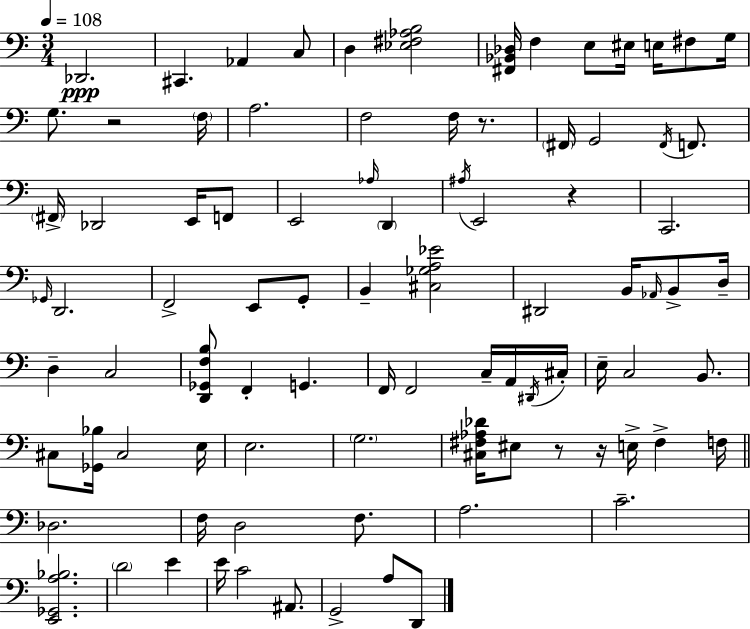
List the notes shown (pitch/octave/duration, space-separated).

Db2/h. C#2/q. Ab2/q C3/e D3/q [Eb3,F#3,Ab3,B3]/h [F#2,Bb2,Db3]/s F3/q E3/e E#3/s E3/s F#3/e G3/s G3/e. R/h F3/s A3/h. F3/h F3/s R/e. F#2/s G2/h {F#2/s} F2/e. F#2/s Db2/h E2/s F2/e E2/h {Ab3/s} D2/q {A#3/s} E2/h R/q C2/h. {Gb2/s} D2/h. F2/h E2/e G2/e B2/q [C#3,Gb3,A3,Eb4]/h D#2/h B2/s {Ab2/s} B2/e D3/s D3/q C3/h [D2,Gb2,F3,B3]/e F2/q G2/q. F2/s F2/h C3/s A2/s {D#2/s} C#3/s E3/s C3/h B2/e. C#3/e [Gb2,Bb3]/s C#3/h E3/s E3/h. G3/h. [C#3,F#3,Ab3,Db4]/s E#3/e R/e R/s E3/s F#3/q F3/s Db3/h. F3/s D3/h F3/e. A3/h. C4/h. [E2,Gb2,A3,Bb3]/h. D4/h E4/q E4/s C4/h A#2/e. G2/h A3/e D2/e